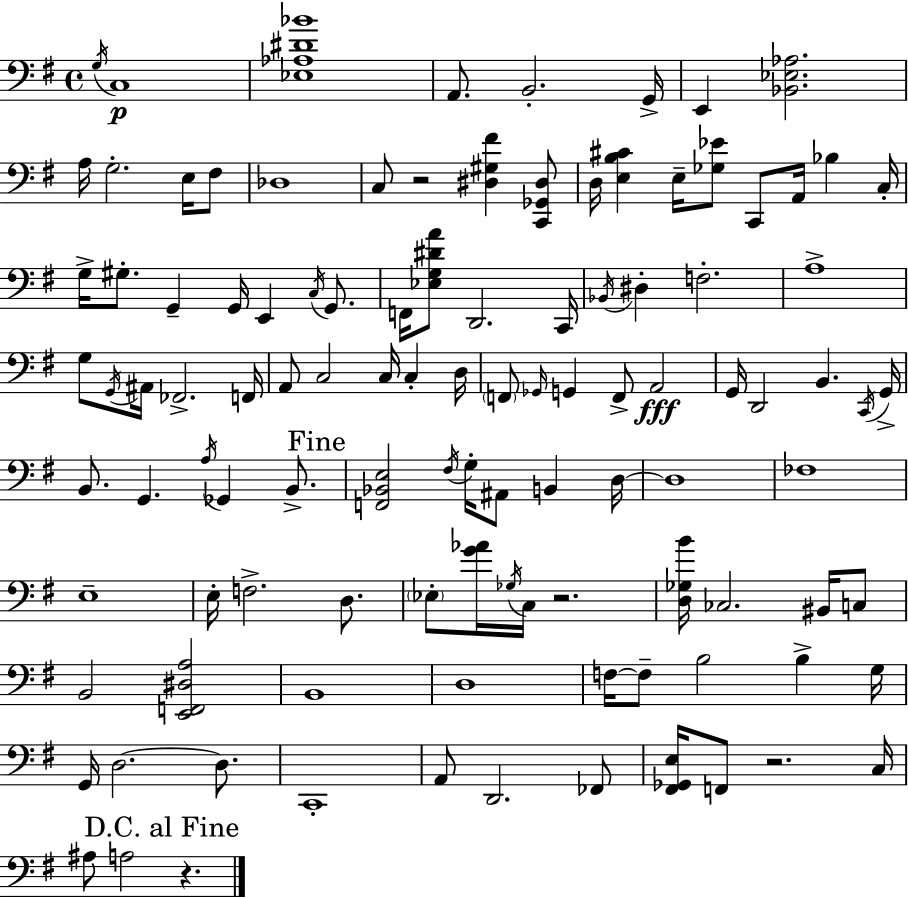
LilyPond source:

{
  \clef bass
  \time 4/4
  \defaultTimeSignature
  \key e \minor
  \acciaccatura { g16 }\p c1 | <ees aes dis' bes'>1 | a,8. b,2.-. g,16-> | e,4 <bes, ees aes>2. | \break a16 g2.-. e16 fis8 | des1 | c8 r2 <dis gis fis'>4 <c, ges, dis>8 | d16 <e b cis'>4 e16-- <ges ees'>8 c,8 a,16 bes4 c16-. | \break g16-> gis8.-. g,4-- g,16 e,4 \acciaccatura { c16 } g,8. | f,16 <ees g dis' a'>8 d,2. c,16 | \acciaccatura { bes,16 } dis4-. f2.-. | a1-> | \break g8 \acciaccatura { g,16 } ais,16 fes,2.-> f,16 | a,8 c2 c16 c4-. d16 | \parenthesize f,8 \grace { ges,16 } g,4 f,8-> a,2\fff | g,16 d,2 b,4. \acciaccatura { c,16 } g,16-> | \break b,8. g,4. \acciaccatura { a16 } ges,4 b,8.-> | \once \override Score.RehearsalMark.break-visibility = #begin-of-line-invisible \once \override Score.RehearsalMark.self-alignment-X = #RIGHT \mark "Fine" <f, bes, e>2 \acciaccatura { fis16 } g16-. ais,8 b,4 d16~ | d1 | fes1 | \break e1-- | e16-. f2.-> d8. | \parenthesize ees8-. <g' aes'>16 \acciaccatura { ges16 } c16 r2. | <d ges b'>16 ces2. bis,16 c8 | \break b,2 <e, f, dis a>2 | b,1 | d1 | f16~ f8-- b2 b4-> g16 | \break g,16 d2.~ d8. | c,1-. | a,8 d,2. fes,8 | <fis, ges, e>16 f,8 r2. c16 | \break ais8 a2 r4. | \once \override Score.RehearsalMark.break-visibility = #begin-of-line-invisible \once \override Score.RehearsalMark.self-alignment-X = #RIGHT \mark "D.C. al Fine" \bar "|."
}